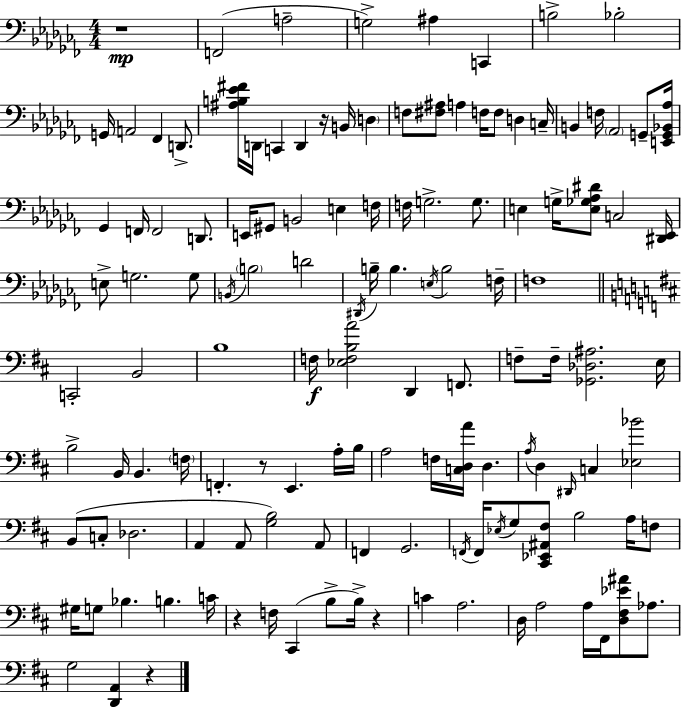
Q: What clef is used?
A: bass